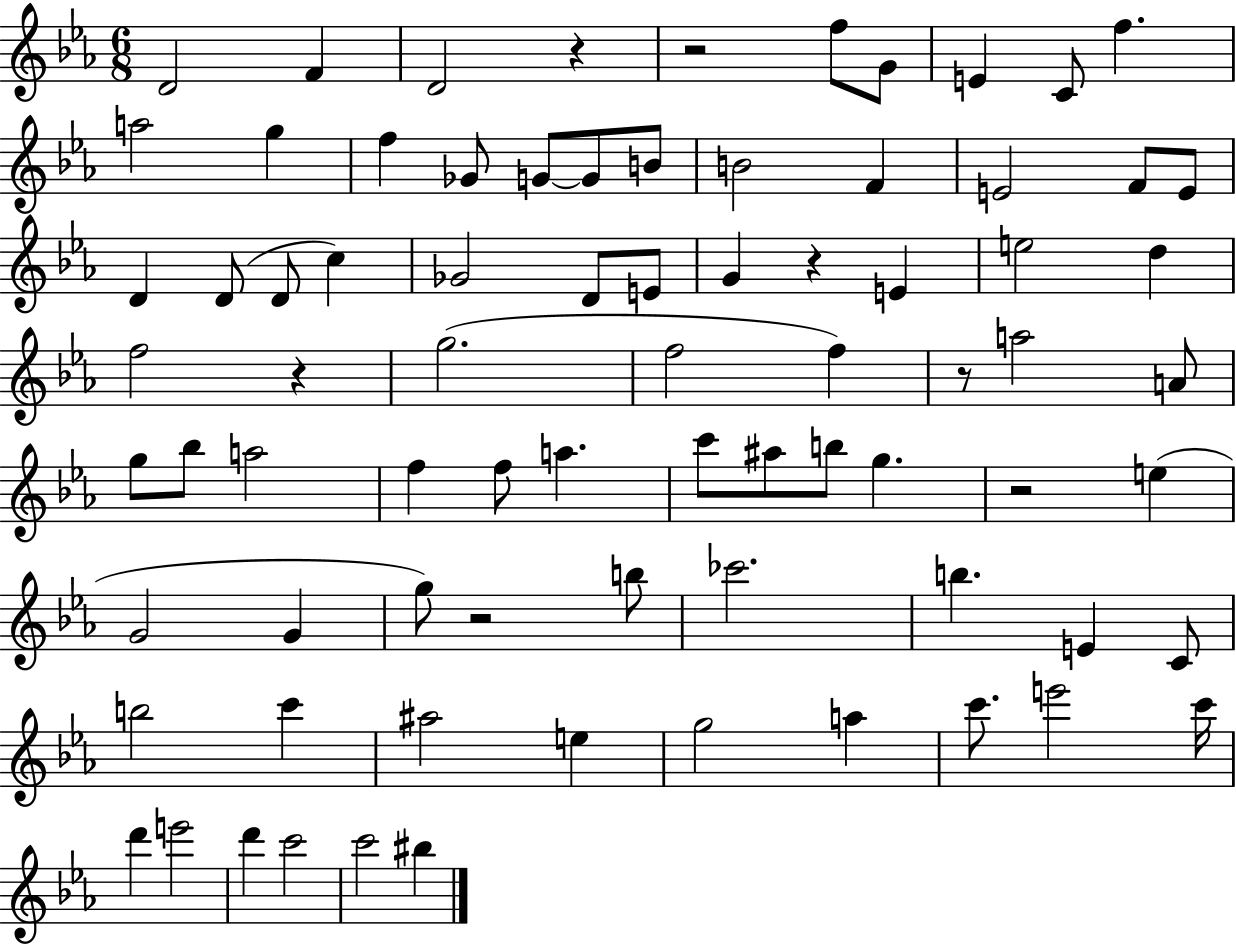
D4/h F4/q D4/h R/q R/h F5/e G4/e E4/q C4/e F5/q. A5/h G5/q F5/q Gb4/e G4/e G4/e B4/e B4/h F4/q E4/h F4/e E4/e D4/q D4/e D4/e C5/q Gb4/h D4/e E4/e G4/q R/q E4/q E5/h D5/q F5/h R/q G5/h. F5/h F5/q R/e A5/h A4/e G5/e Bb5/e A5/h F5/q F5/e A5/q. C6/e A#5/e B5/e G5/q. R/h E5/q G4/h G4/q G5/e R/h B5/e Cb6/h. B5/q. E4/q C4/e B5/h C6/q A#5/h E5/q G5/h A5/q C6/e. E6/h C6/s D6/q E6/h D6/q C6/h C6/h B#5/q